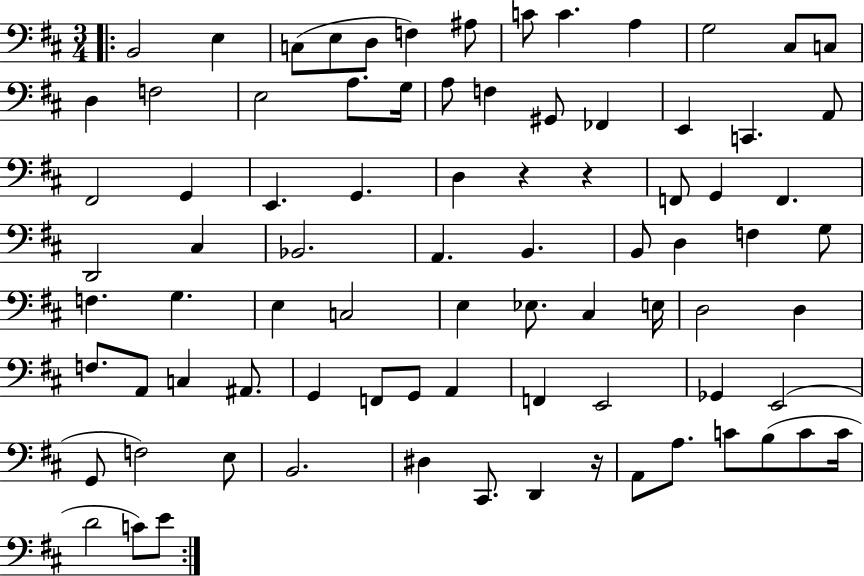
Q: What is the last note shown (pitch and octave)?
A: E4